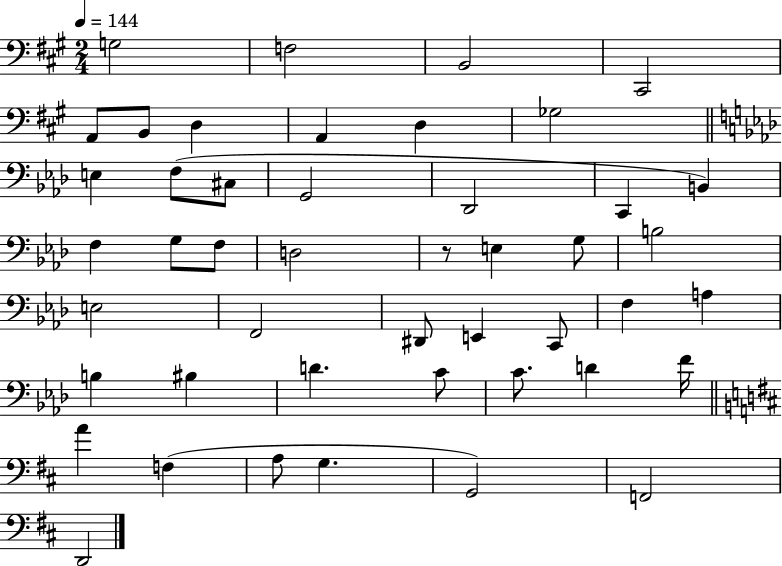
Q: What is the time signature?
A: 2/4